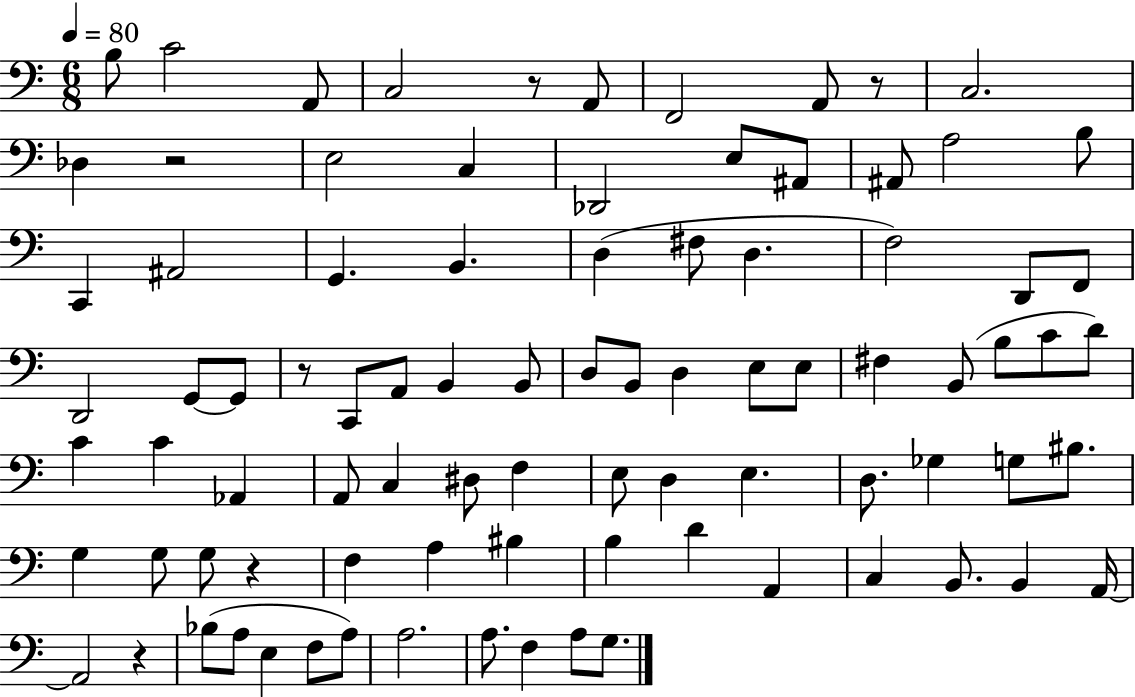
{
  \clef bass
  \numericTimeSignature
  \time 6/8
  \key c \major
  \tempo 4 = 80
  b8 c'2 a,8 | c2 r8 a,8 | f,2 a,8 r8 | c2. | \break des4 r2 | e2 c4 | des,2 e8 ais,8 | ais,8 a2 b8 | \break c,4 ais,2 | g,4. b,4. | d4( fis8 d4. | f2) d,8 f,8 | \break d,2 g,8~ g,8 | r8 c,8 a,8 b,4 b,8 | d8 b,8 d4 e8 e8 | fis4 b,8( b8 c'8 d'8) | \break c'4 c'4 aes,4 | a,8 c4 dis8 f4 | e8 d4 e4. | d8. ges4 g8 bis8. | \break g4 g8 g8 r4 | f4 a4 bis4 | b4 d'4 a,4 | c4 b,8. b,4 a,16~ | \break a,2 r4 | bes8( a8 e4 f8 a8) | a2. | a8. f4 a8 g8. | \break \bar "|."
}